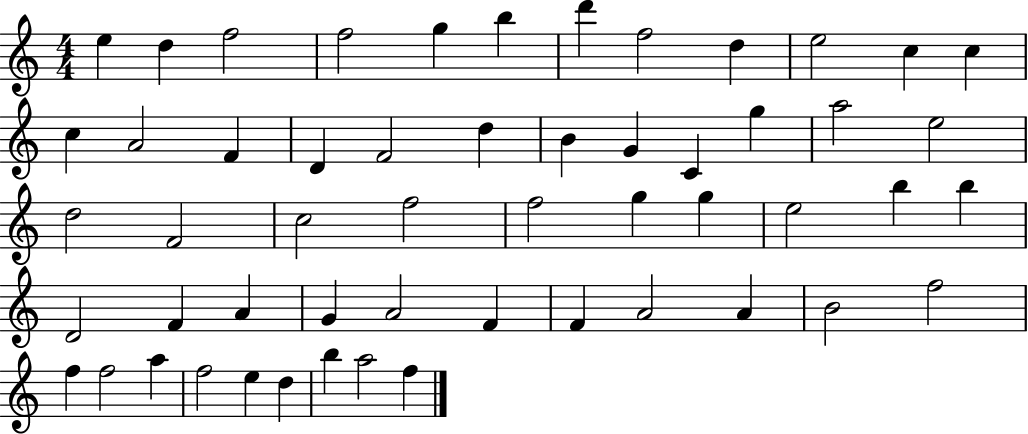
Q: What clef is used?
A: treble